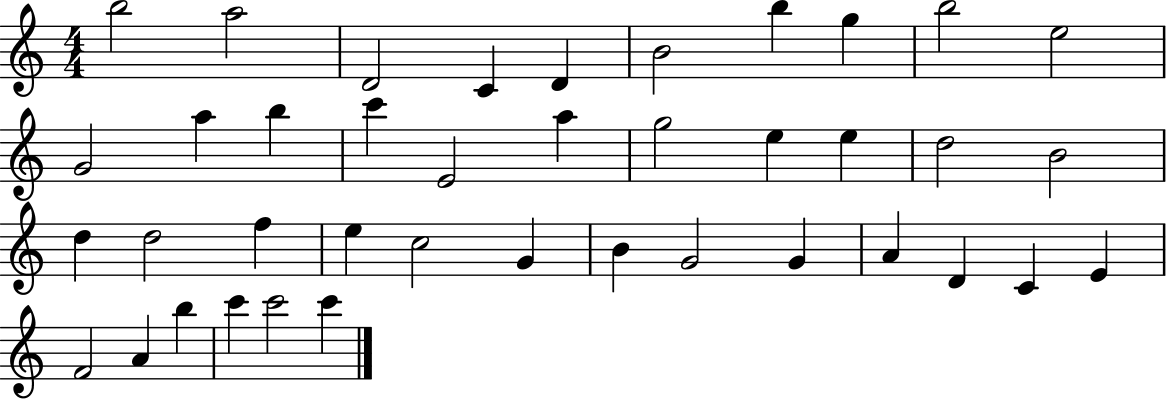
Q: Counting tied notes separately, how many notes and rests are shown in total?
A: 40